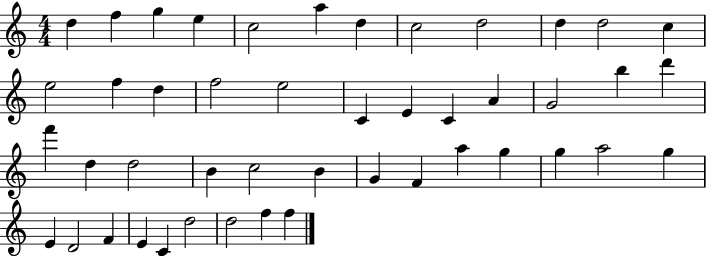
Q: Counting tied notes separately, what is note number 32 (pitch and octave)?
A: F4